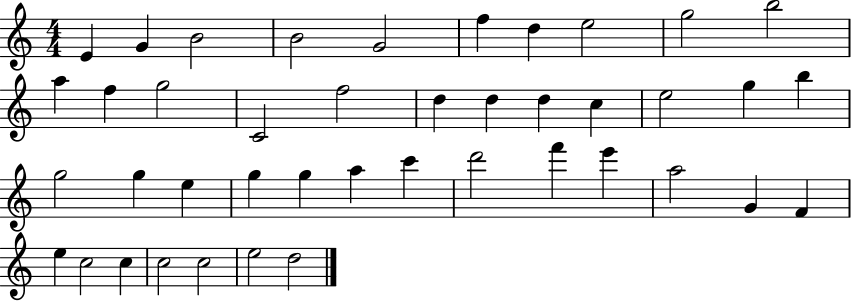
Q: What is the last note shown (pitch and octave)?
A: D5